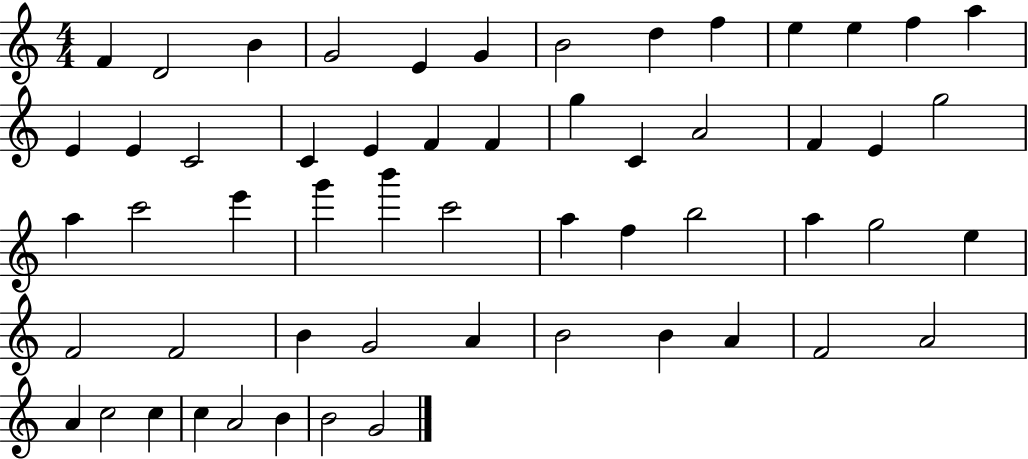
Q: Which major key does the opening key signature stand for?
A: C major